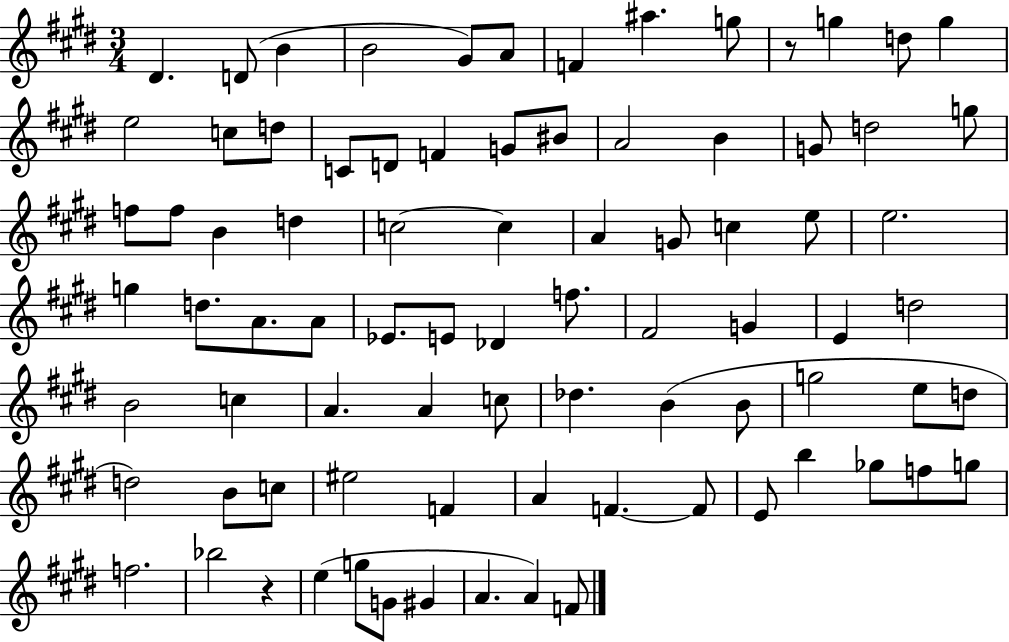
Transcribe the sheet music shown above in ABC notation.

X:1
T:
M:3/4
L:1/8
K:E
D3 (=D B2 | B4 G) A | =F2 ^a3 =g | z =g2 =d =g2 |
e4 =c =d | =C =D =F2 =G ^B | A4 B2 | =G =d4 =g |
=f =f B2 =d2 | =c4- =c2 | A2 =G =c2 e | e6 |
=g2 =d3/2 A3/2 A | _E3/2 =E _D2 =f3/2 | F4 =G2 | E2 =d4 |
B4 =c2 | A3 A2 =c | _d3 (B2 B | =g4 e =d |
=d4) B =c | ^e4 =F2 | A2 =F3- =F | E b2 _g =f =g |
=f6 | _b4 z2 | (e2 =g =G ^G2 | A3 A2) =F |]